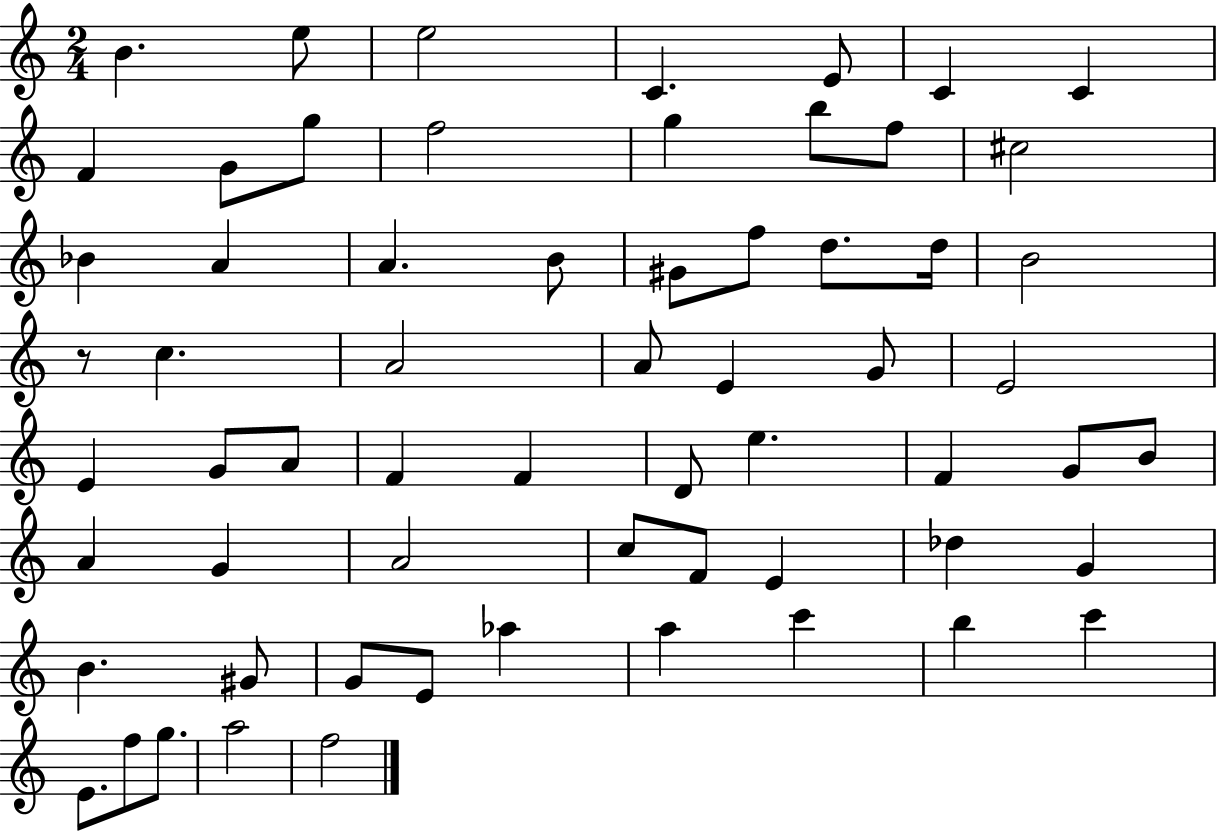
B4/q. E5/e E5/h C4/q. E4/e C4/q C4/q F4/q G4/e G5/e F5/h G5/q B5/e F5/e C#5/h Bb4/q A4/q A4/q. B4/e G#4/e F5/e D5/e. D5/s B4/h R/e C5/q. A4/h A4/e E4/q G4/e E4/h E4/q G4/e A4/e F4/q F4/q D4/e E5/q. F4/q G4/e B4/e A4/q G4/q A4/h C5/e F4/e E4/q Db5/q G4/q B4/q. G#4/e G4/e E4/e Ab5/q A5/q C6/q B5/q C6/q E4/e. F5/e G5/e. A5/h F5/h